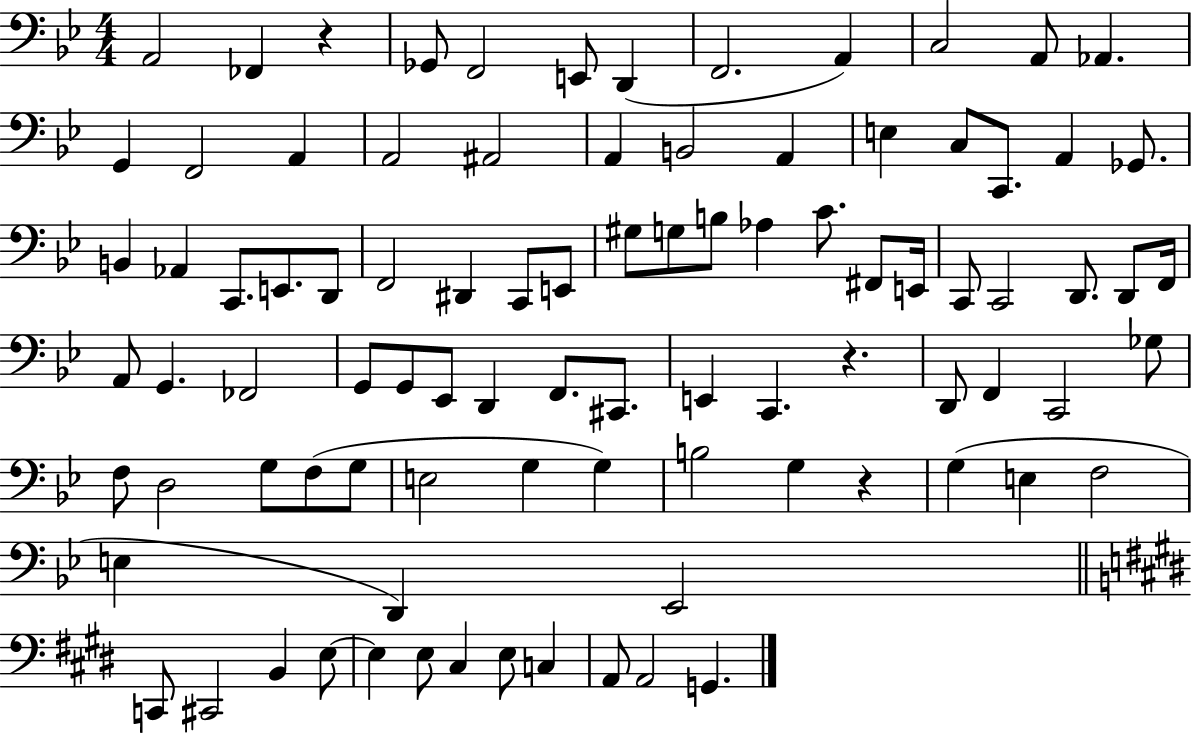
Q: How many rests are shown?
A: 3